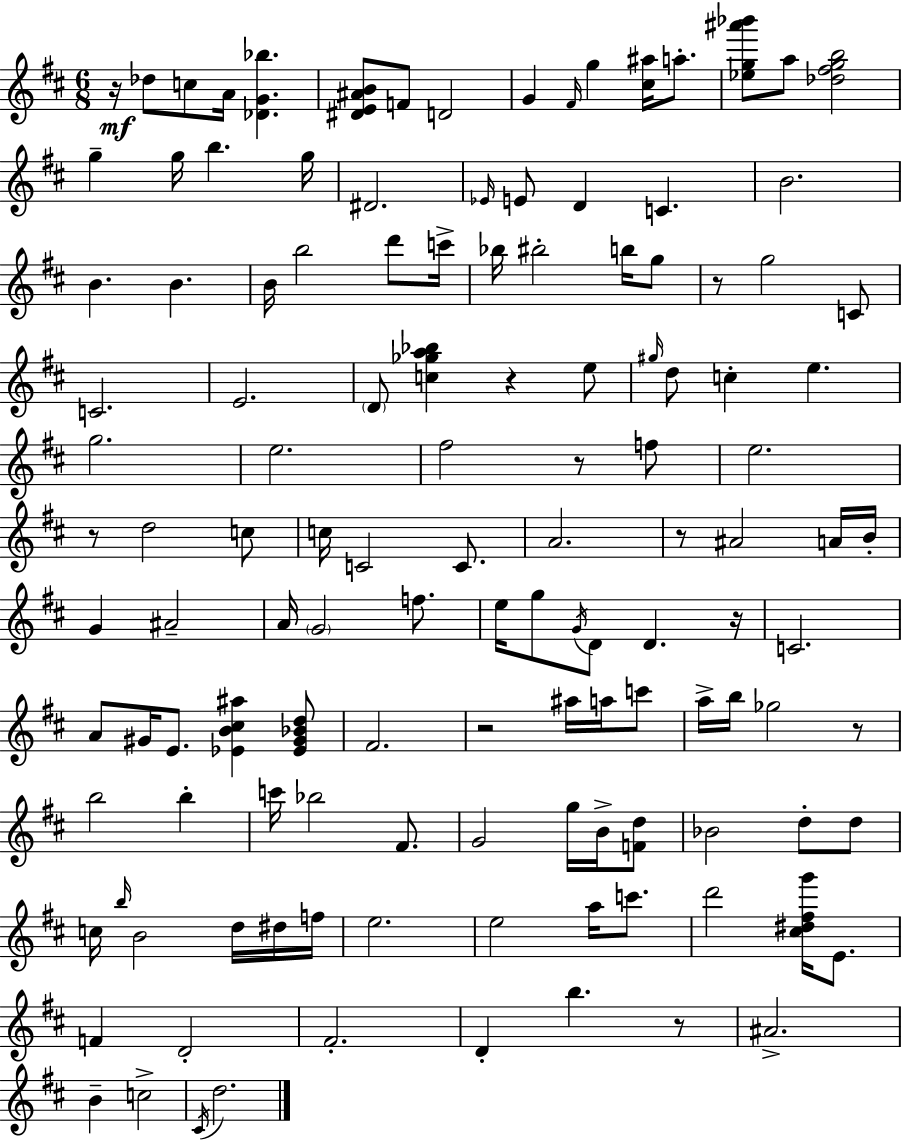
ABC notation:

X:1
T:
M:6/8
L:1/8
K:D
!mf!z/2 _d =c A/2 [_DG_b]3 | [^DE^AB] =F =D4 | G2 {F/2} g2 [c^a]/2 .=a3/2 | [_eg^a'_b'] =a [_dfg=b]4 |
!tenuto!g2 g/2 b3 g/2 | ^D6 | {_E/2} =E D2 =C3 | B6 |
B3 B3 | B/2 b4 d' !accent!=c'/2 | _b/2 .^b4 =b/2 g | z g4 =C |
=C6 | E6 | D [=c_ga_b]2 z2 e | {^g/2} d .=c2 e3 |
g6 | e6 | f4 z =f | e6 |
z d4 =c | =c/2 =C4 =C3/2 | A6 | z ^A4 =A/2 .B/2 |
G2 !tenuto!^A4 | A/2 G4 =f3/2 | e/2 g {/G/2} D D3 z/2 | =C6 |
A ^G/2 E3/2 [_EBc^a]2 [_E^G_Bd] | F6 | z4 ^a/2 =a/2 =c' | !accent!a/2 b/2 _g4 z |
b4 .b2 | =c'/2 _b4 F3/2 | G4 g/2 !accent!B/2 [=Fd] | _B4 .d d |
=c/2 {b/2} B4 d/2 ^d/2 =f/2 | e6 | e4 a/2 =c'3/2 | d'4 [c^dfg']/2 E3/2 |
=F2 .D4 | .F6 | .D2 b3 z | !accent!^A6 |
!tenuto!B2 !accent!=c4 | {/C/2} d6 |]